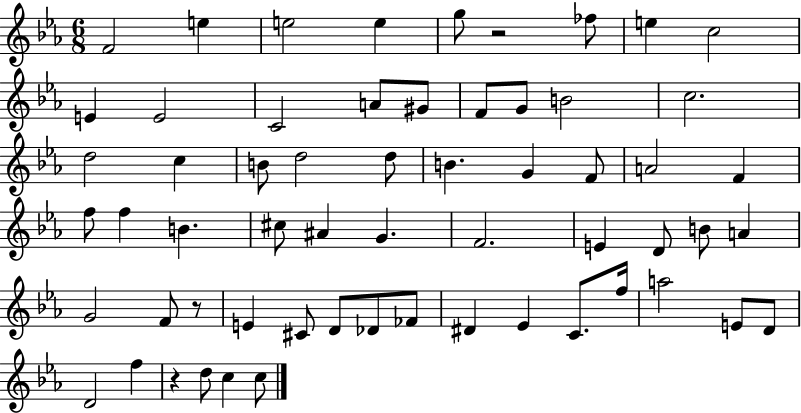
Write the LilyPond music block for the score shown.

{
  \clef treble
  \numericTimeSignature
  \time 6/8
  \key ees \major
  f'2 e''4 | e''2 e''4 | g''8 r2 fes''8 | e''4 c''2 | \break e'4 e'2 | c'2 a'8 gis'8 | f'8 g'8 b'2 | c''2. | \break d''2 c''4 | b'8 d''2 d''8 | b'4. g'4 f'8 | a'2 f'4 | \break f''8 f''4 b'4. | cis''8 ais'4 g'4. | f'2. | e'4 d'8 b'8 a'4 | \break g'2 f'8 r8 | e'4 cis'8 d'8 des'8 fes'8 | dis'4 ees'4 c'8. f''16 | a''2 e'8 d'8 | \break d'2 f''4 | r4 d''8 c''4 c''8 | \bar "|."
}